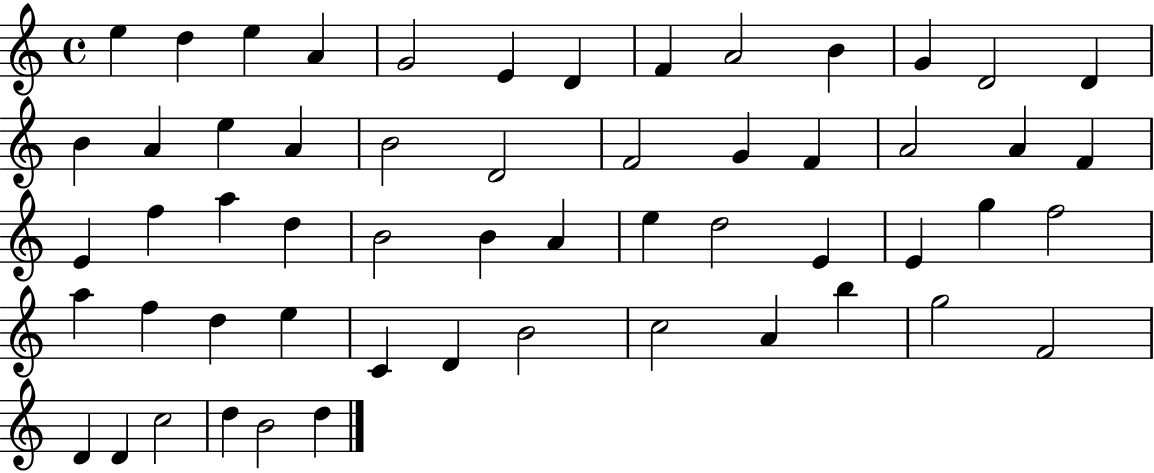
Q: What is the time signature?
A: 4/4